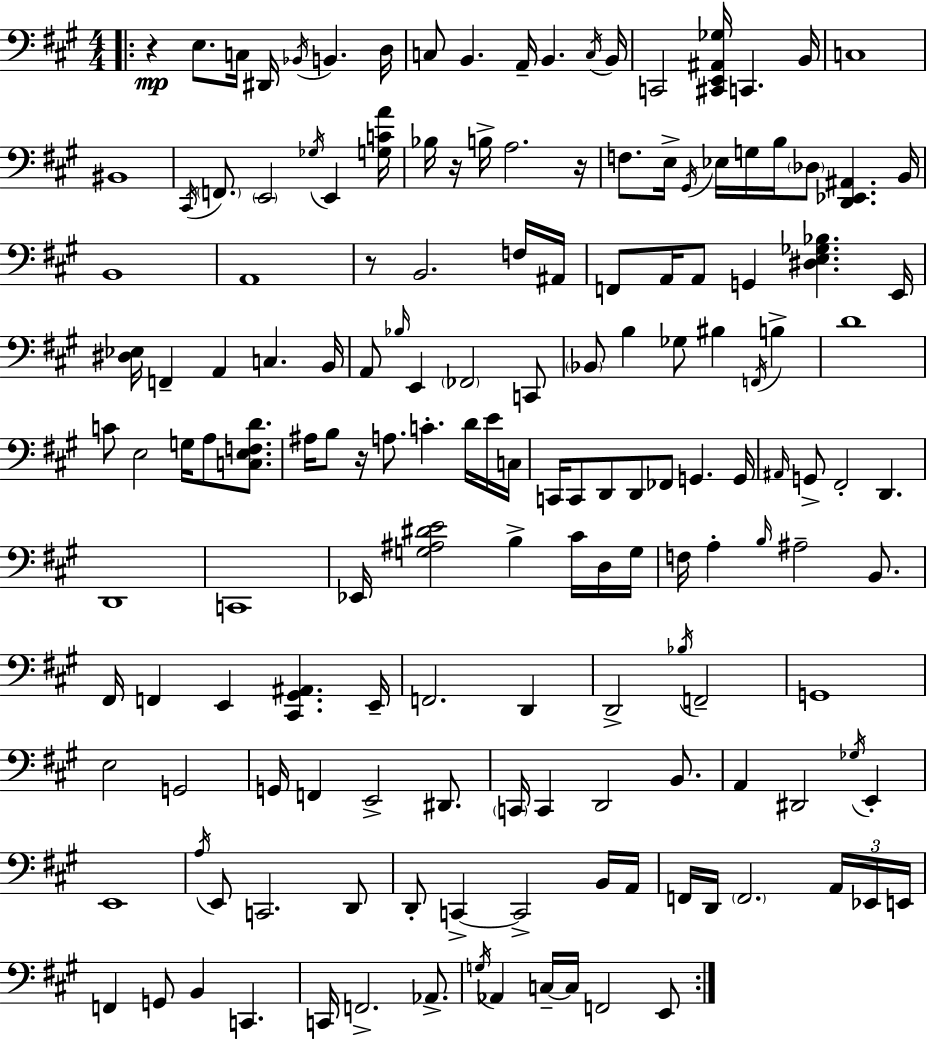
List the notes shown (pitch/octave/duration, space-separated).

R/q E3/e. C3/s D#2/s {Bb2/s} B2/q. D3/s C3/e B2/q. A2/s B2/q. {C3/s} B2/s C2/h [C#2,E2,A#2,Gb3]/s C2/q. B2/s C3/w B#2/w {C#2/s} F2/e. E2/h {Gb3/s} E2/q [G3,C4,A4]/s Bb3/s R/s B3/s A3/h. R/s F3/e. E3/s {G#2/s} Eb3/s G3/s B3/s Db3/e [D2,Eb2,A#2]/q. B2/s B2/w A2/w R/e B2/h. F3/s A#2/s F2/e A2/s A2/e G2/q [D#3,E3,Gb3,Bb3]/q. E2/s [D#3,Eb3]/s F2/q A2/q C3/q. B2/s A2/e {Bb3/s} E2/q Fb2/h C2/e Bb2/e B3/q Gb3/e B#3/q {F2/s} B3/q D4/w C4/e E3/h G3/s A3/e [C3,E3,F3,D4]/e. A#3/s B3/e R/s A3/e. C4/q. D4/s E4/s C3/s C2/s C2/e D2/e D2/e Fb2/e G2/q. G2/s {A#2/s} G2/e F#2/h D2/q. D2/w C2/w Eb2/s [G3,A#3,D#4,E4]/h B3/q C#4/s D3/s G3/s F3/s A3/q {B3/s} A#3/h B2/e. F#2/s F2/q E2/q [C#2,G#2,A#2]/q. E2/s F2/h. D2/q D2/h {Bb3/s} F2/h G2/w E3/h G2/h G2/s F2/q E2/h D#2/e. C2/s C2/q D2/h B2/e. A2/q D#2/h {Gb3/s} E2/q E2/w {A3/s} E2/e C2/h. D2/e D2/e C2/q C2/h B2/s A2/s F2/s D2/s F2/h. 3(A2/s Eb2/s E2/s) F2/q G2/e B2/q C2/q. C2/s F2/h. Ab2/e. {G3/s} Ab2/q C3/s C3/s F2/h E2/e